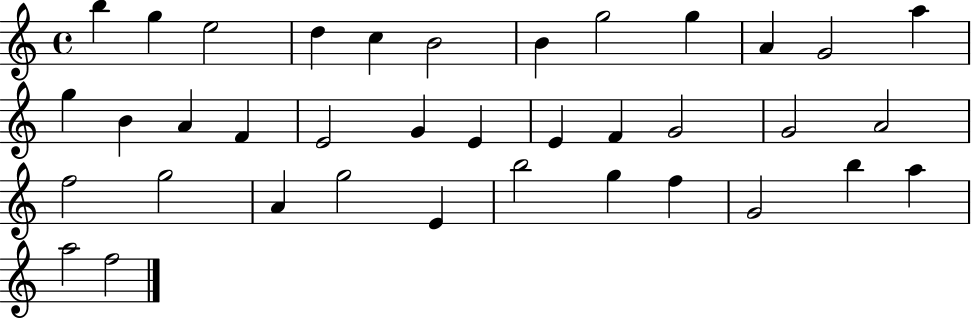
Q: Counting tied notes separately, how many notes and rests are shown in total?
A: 37